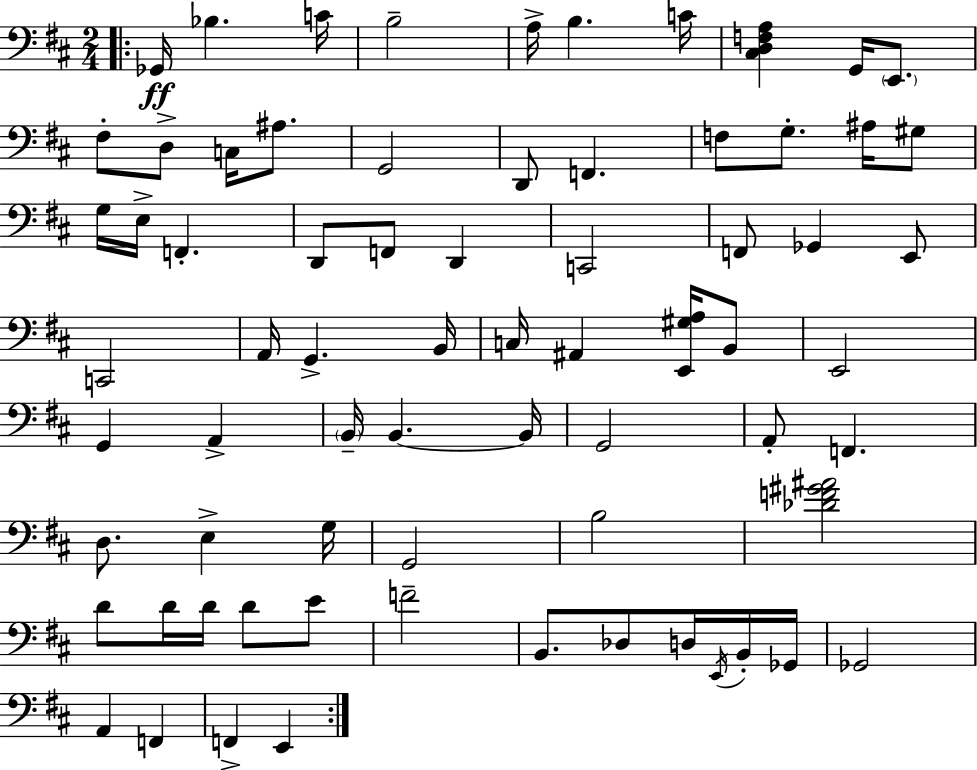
{
  \clef bass
  \numericTimeSignature
  \time 2/4
  \key d \major
  \repeat volta 2 { \bar ".|:" ges,16\ff bes4. c'16 | b2-- | a16-> b4. c'16 | <cis d f a>4 g,16 \parenthesize e,8. | \break fis8-. d8-> c16 ais8. | g,2 | d,8 f,4. | f8 g8.-. ais16 gis8 | \break g16 e16-> f,4.-. | d,8 f,8 d,4 | c,2 | f,8 ges,4 e,8 | \break c,2 | a,16 g,4.-> b,16 | c16 ais,4 <e, gis a>16 b,8 | e,2 | \break g,4 a,4-> | \parenthesize b,16-- b,4.~ b,16 | g,2 | a,8-. f,4. | \break d8. e4-> g16 | g,2 | b2 | <des' f' gis' ais'>2 | \break d'8 d'16 d'16 d'8 e'8 | f'2-- | b,8. des8 d16 \acciaccatura { e,16 } b,16-. ges,16 | ges,2 | \break a,4 f,4 | f,4-> e,4 | }
}